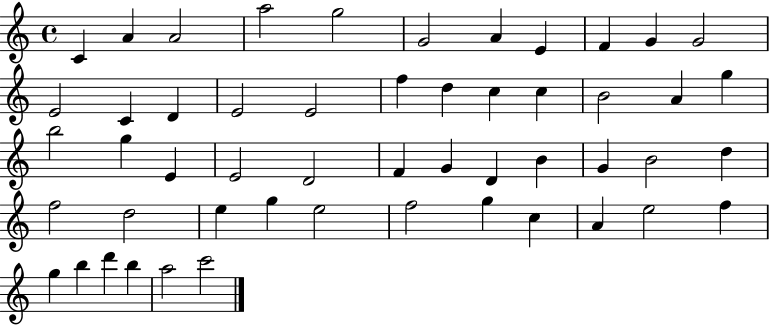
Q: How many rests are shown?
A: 0